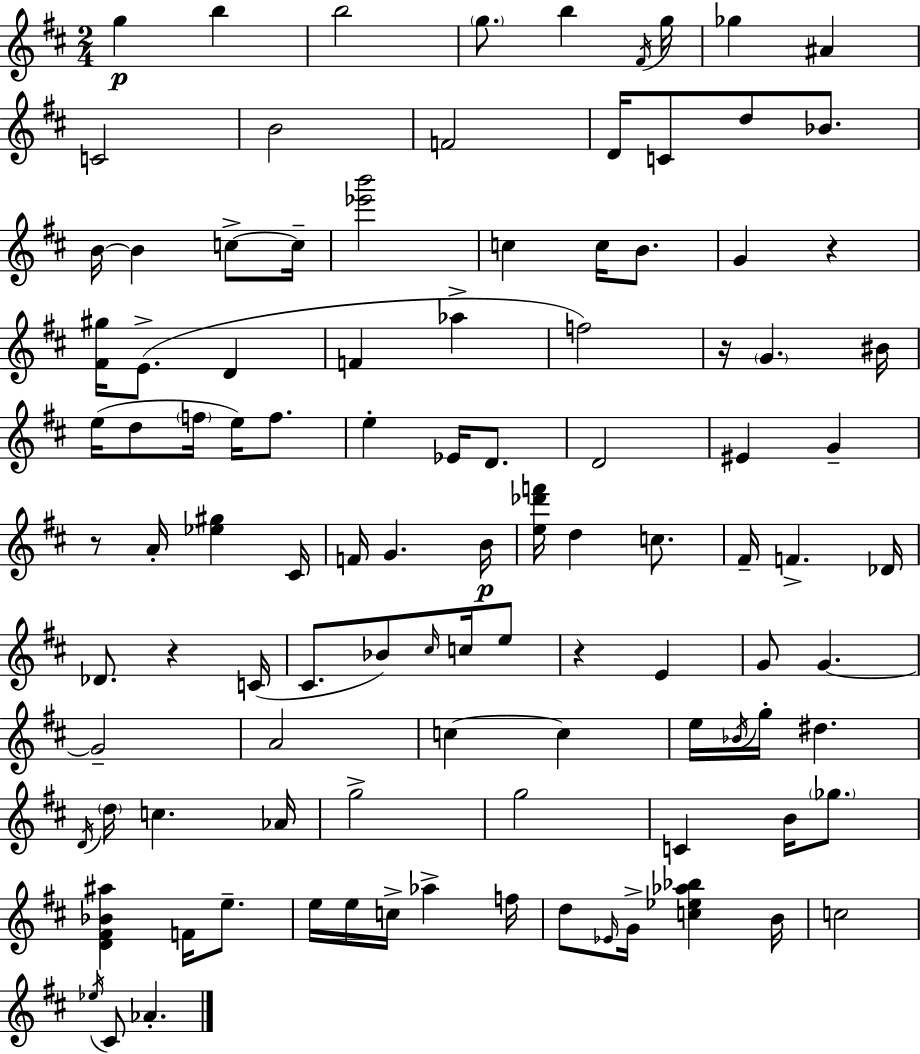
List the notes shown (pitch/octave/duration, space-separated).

G5/q B5/q B5/h G5/e. B5/q {F#4/s} G5/s Gb5/q A#4/q C4/h B4/h F4/h D4/s C4/e D5/e Bb4/e. B4/s B4/q C5/e C5/s [Eb6,B6]/h C5/q C5/s B4/e. G4/q R/q [F#4,G#5]/s E4/e. D4/q F4/q Ab5/q F5/h R/s G4/q. B#4/s E5/s D5/e F5/s E5/s F5/e. E5/q Eb4/s D4/e. D4/h E#4/q G4/q R/e A4/s [Eb5,G#5]/q C#4/s F4/s G4/q. B4/s [E5,Db6,F6]/s D5/q C5/e. F#4/s F4/q. Db4/s Db4/e. R/q C4/s C#4/e. Bb4/e {C#5/s} C5/s E5/e R/q E4/q G4/e G4/q. G4/h A4/h C5/q C5/q E5/s {Bb4/s} G5/s D#5/q. {D4/s} D5/s C5/q. Ab4/s G5/h G5/h C4/q B4/s Gb5/e. [D4,F#4,Bb4,A#5]/q F4/s E5/e. E5/s E5/s C5/s Ab5/q F5/s D5/e {Eb4/s} G4/s [C5,Eb5,Ab5,Bb5]/q B4/s C5/h {Eb5/s} C#4/e Ab4/q.